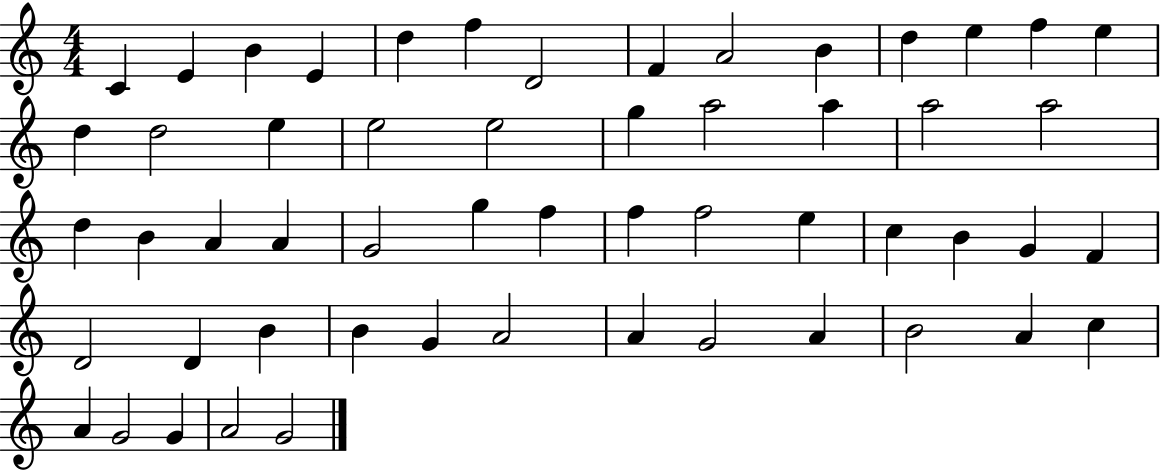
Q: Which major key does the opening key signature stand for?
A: C major